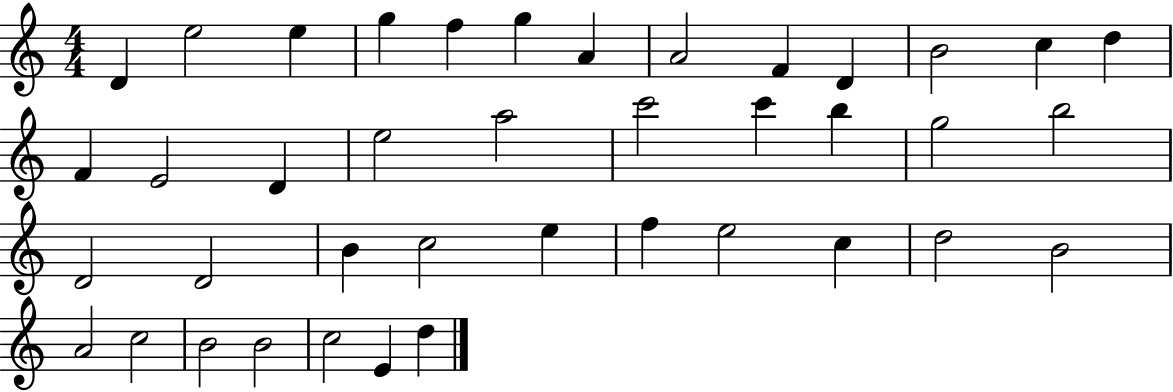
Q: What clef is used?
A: treble